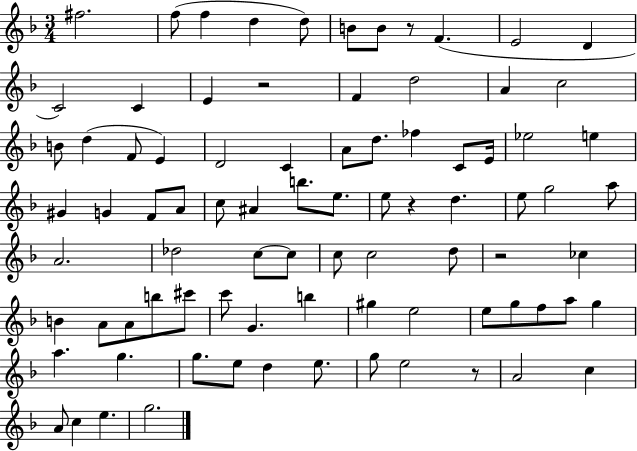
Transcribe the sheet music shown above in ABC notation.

X:1
T:
M:3/4
L:1/8
K:F
^f6 | (f f2 d2 d) | =B =B z (F3 | E4 D2 |
C4) C2 | E2 z4 | F2 d4 | A2 c4 |
=B (d2 F E2) | D4 C2 | A d3/2 _f2 C E/2 | _e4 =e2 |
^G2 =G2 F A | c ^A2 =b3/2 e3/2 | e z2 d3 | e g4 a |
A6 | _d4 c- c | c c4 d | z4 _c2 |
=B2 A A =b ^c' | c' G3 =b2 | ^g2 e4 | e g f a g2 |
a3 g3 | g3/2 e d2 e3/2 | g e4 z | A4 c2 |
A c2 e3 | g6 |]